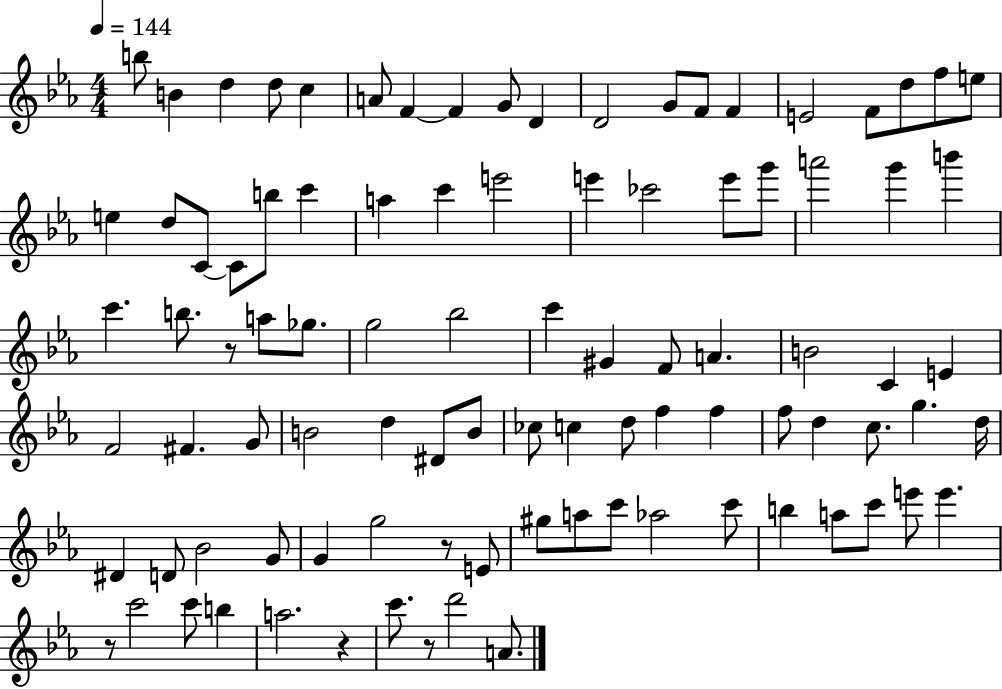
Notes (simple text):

B5/e B4/q D5/q D5/e C5/q A4/e F4/q F4/q G4/e D4/q D4/h G4/e F4/e F4/q E4/h F4/e D5/e F5/e E5/e E5/q D5/e C4/e C4/e B5/e C6/q A5/q C6/q E6/h E6/q Cb6/h E6/e G6/e A6/h G6/q B6/q C6/q. B5/e. R/e A5/e Gb5/e. G5/h Bb5/h C6/q G#4/q F4/e A4/q. B4/h C4/q E4/q F4/h F#4/q. G4/e B4/h D5/q D#4/e B4/e Cb5/e C5/q D5/e F5/q F5/q F5/e D5/q C5/e. G5/q. D5/s D#4/q D4/e Bb4/h G4/e G4/q G5/h R/e E4/e G#5/e A5/e C6/e Ab5/h C6/e B5/q A5/e C6/e E6/e E6/q. R/e C6/h C6/e B5/q A5/h. R/q C6/e. R/e D6/h A4/e.